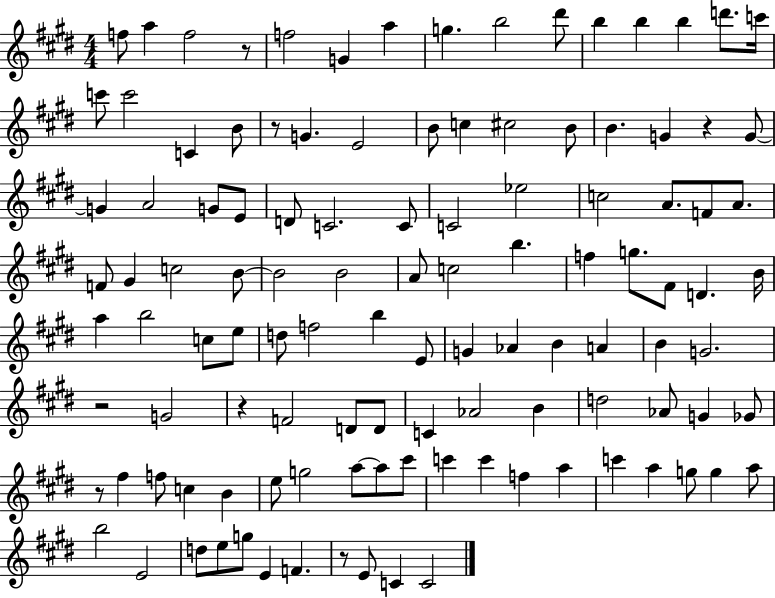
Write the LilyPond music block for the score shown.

{
  \clef treble
  \numericTimeSignature
  \time 4/4
  \key e \major
  f''8 a''4 f''2 r8 | f''2 g'4 a''4 | g''4. b''2 dis'''8 | b''4 b''4 b''4 d'''8. c'''16 | \break c'''8 c'''2 c'4 b'8 | r8 g'4. e'2 | b'8 c''4 cis''2 b'8 | b'4. g'4 r4 g'8~ | \break g'4 a'2 g'8 e'8 | d'8 c'2. c'8 | c'2 ees''2 | c''2 a'8. f'8 a'8. | \break f'8 gis'4 c''2 b'8~ | b'2 b'2 | a'8 c''2 b''4. | f''4 g''8. fis'8 d'4. b'16 | \break a''4 b''2 c''8 e''8 | d''8 f''2 b''4 e'8 | g'4 aes'4 b'4 a'4 | b'4 g'2. | \break r2 g'2 | r4 f'2 d'8 d'8 | c'4 aes'2 b'4 | d''2 aes'8 g'4 ges'8 | \break r8 fis''4 f''8 c''4 b'4 | e''8 g''2 a''8~ a''8 cis'''8 | c'''4 c'''4 f''4 a''4 | c'''4 a''4 g''8 g''4 a''8 | \break b''2 e'2 | d''8 e''8 g''8 e'4 f'4. | r8 e'8 c'4 c'2 | \bar "|."
}